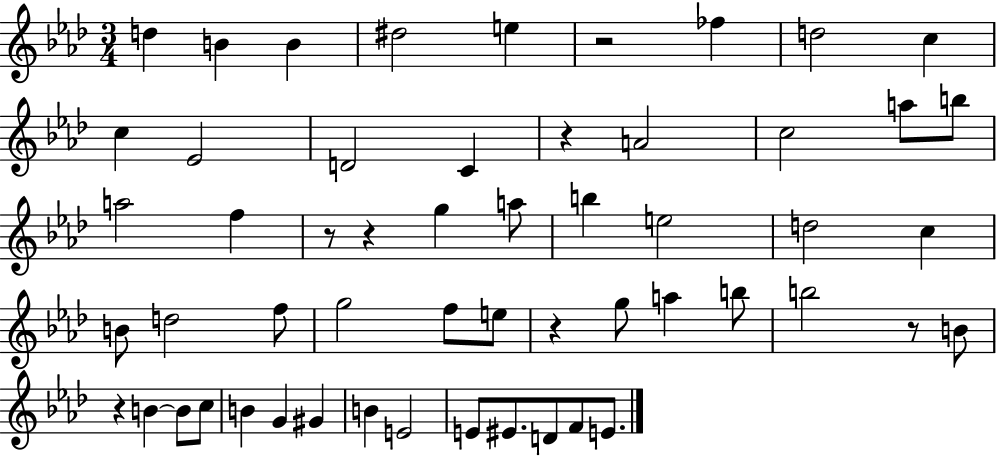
D5/q B4/q B4/q D#5/h E5/q R/h Fb5/q D5/h C5/q C5/q Eb4/h D4/h C4/q R/q A4/h C5/h A5/e B5/e A5/h F5/q R/e R/q G5/q A5/e B5/q E5/h D5/h C5/q B4/e D5/h F5/e G5/h F5/e E5/e R/q G5/e A5/q B5/e B5/h R/e B4/e R/q B4/q B4/e C5/e B4/q G4/q G#4/q B4/q E4/h E4/e E#4/e. D4/e F4/e E4/e.